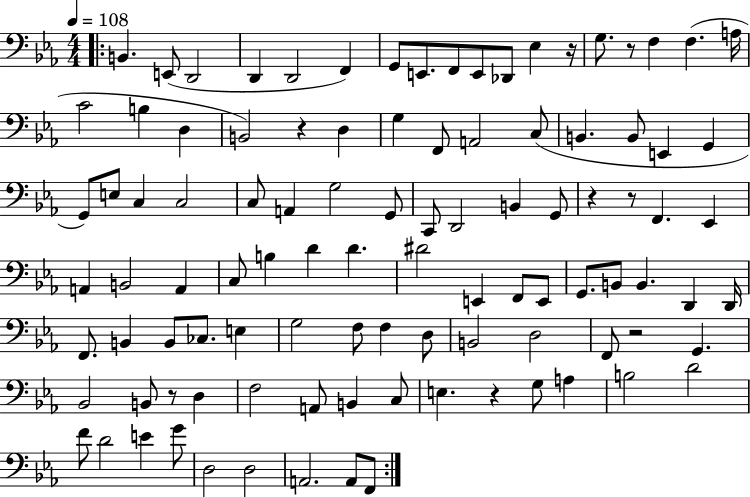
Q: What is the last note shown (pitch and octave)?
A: F2